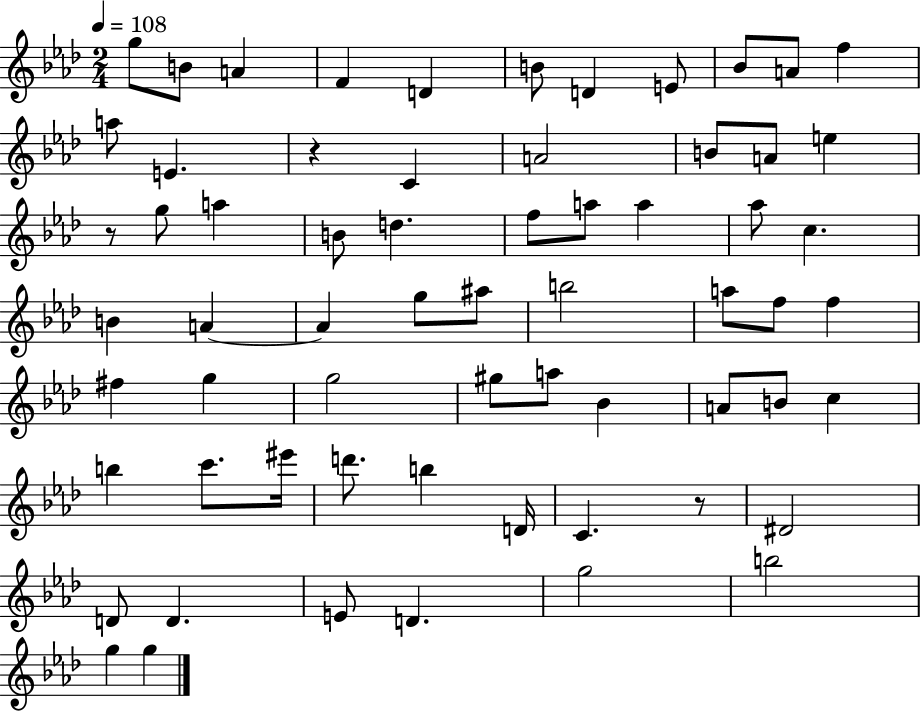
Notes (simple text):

G5/e B4/e A4/q F4/q D4/q B4/e D4/q E4/e Bb4/e A4/e F5/q A5/e E4/q. R/q C4/q A4/h B4/e A4/e E5/q R/e G5/e A5/q B4/e D5/q. F5/e A5/e A5/q Ab5/e C5/q. B4/q A4/q A4/q G5/e A#5/e B5/h A5/e F5/e F5/q F#5/q G5/q G5/h G#5/e A5/e Bb4/q A4/e B4/e C5/q B5/q C6/e. E#6/s D6/e. B5/q D4/s C4/q. R/e D#4/h D4/e D4/q. E4/e D4/q. G5/h B5/h G5/q G5/q